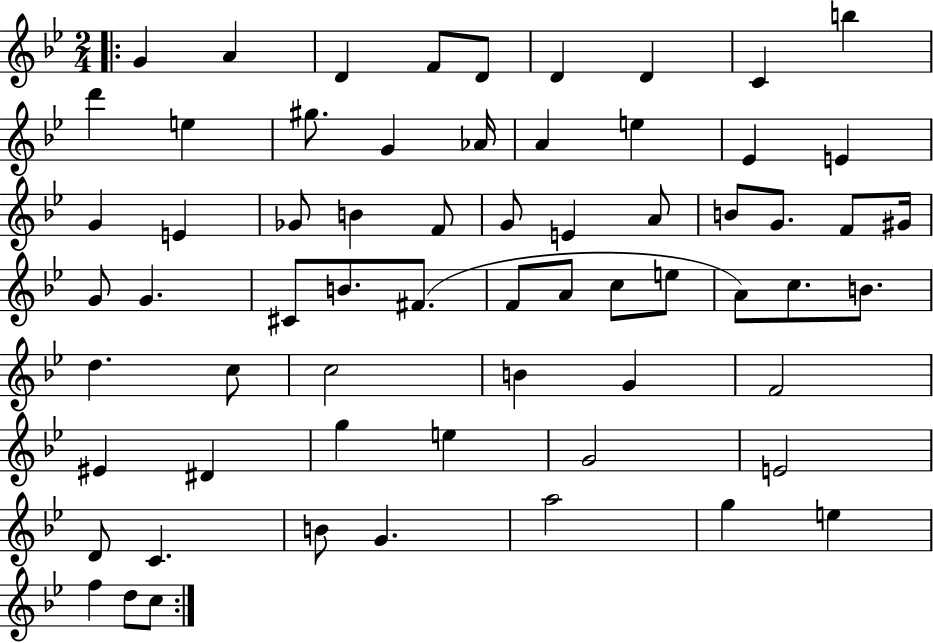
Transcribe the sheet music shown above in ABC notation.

X:1
T:
M:2/4
L:1/8
K:Bb
|: G2 A2 | D2 F D | D2 D2 | C2 =b2 |
d'2 =e2 | ^g3/2 =G2 _A/2 | A2 =e2 | E2 =E2 |
G2 =E2 | _G =B2 F | G =E2 A | =B G3/2 F ^G/2 |
G G3 | ^C =B3/2 (^F3/2 | F A c =e | A) c3/2 =B3/2 |
d3 c | c4 | =B2 G2 | F4 |
^E2 ^D2 | g2 =e2 | G4 | =E4 |
D C3 | =B G3 | a4 | g2 =e2 |
f2 d c :|